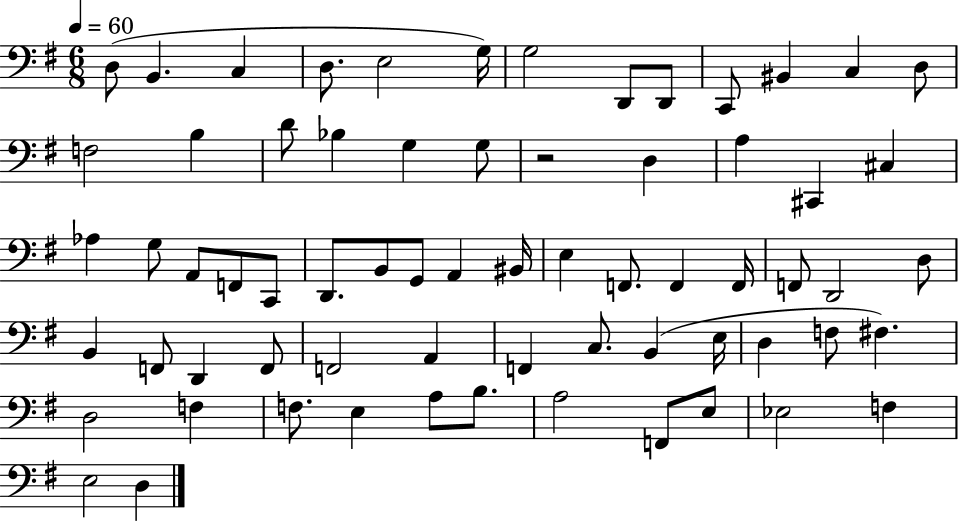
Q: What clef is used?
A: bass